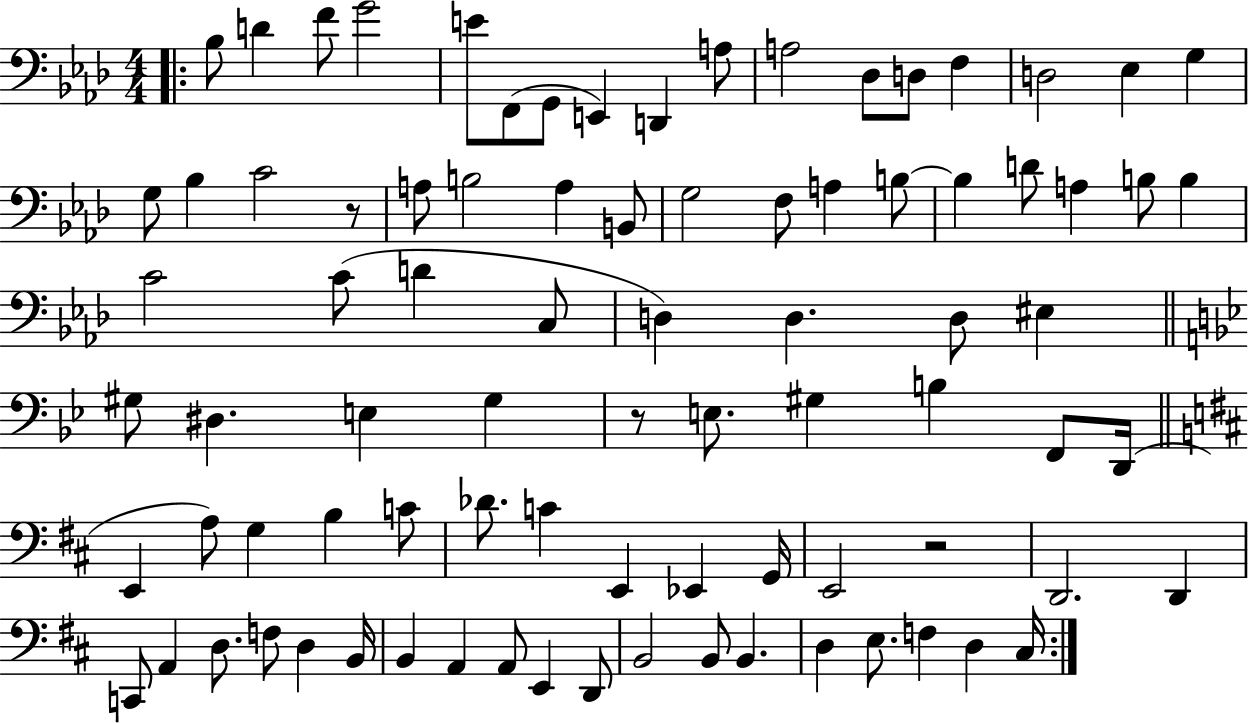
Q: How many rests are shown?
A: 3